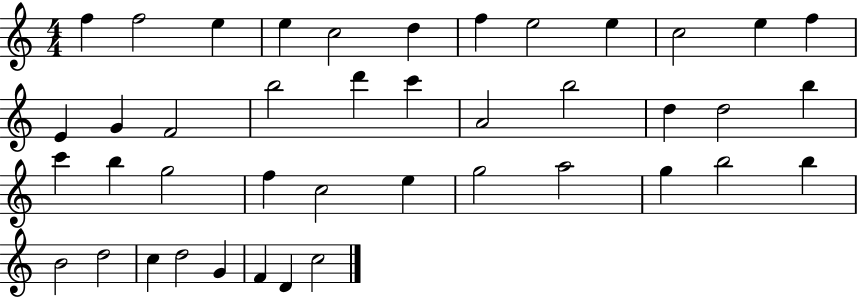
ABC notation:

X:1
T:
M:4/4
L:1/8
K:C
f2 f4 e2 | e2 c4 d2 | f2 e4 e2 | c4 e2 f2 |
E2 G2 F4 | b4 d'2 c'2 | A4 b4 | d2 d4 b2 |
c'2 b2 g4 | f2 c4 e2 | g4 a4 | g2 b4 b2 |
B4 d4 | c2 d4 G2 | F2 D2 c4 |]